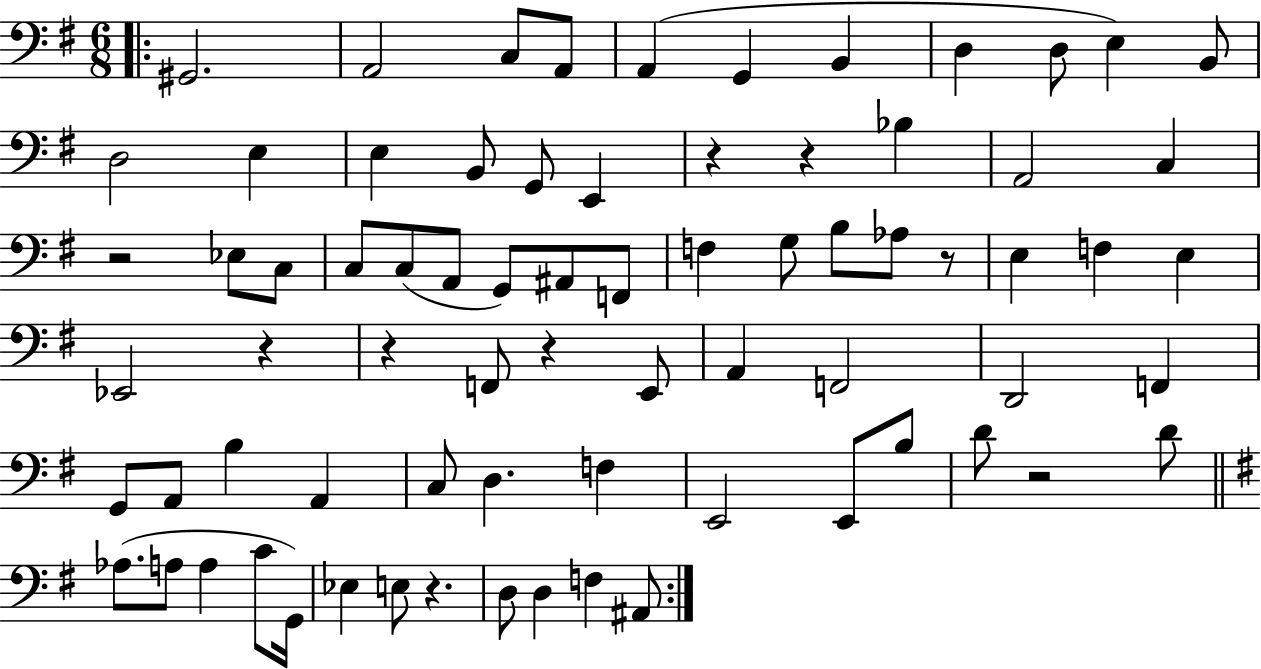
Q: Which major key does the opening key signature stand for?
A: G major